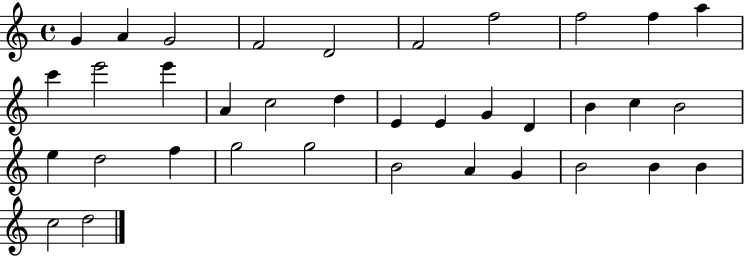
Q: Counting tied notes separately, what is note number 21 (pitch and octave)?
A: B4